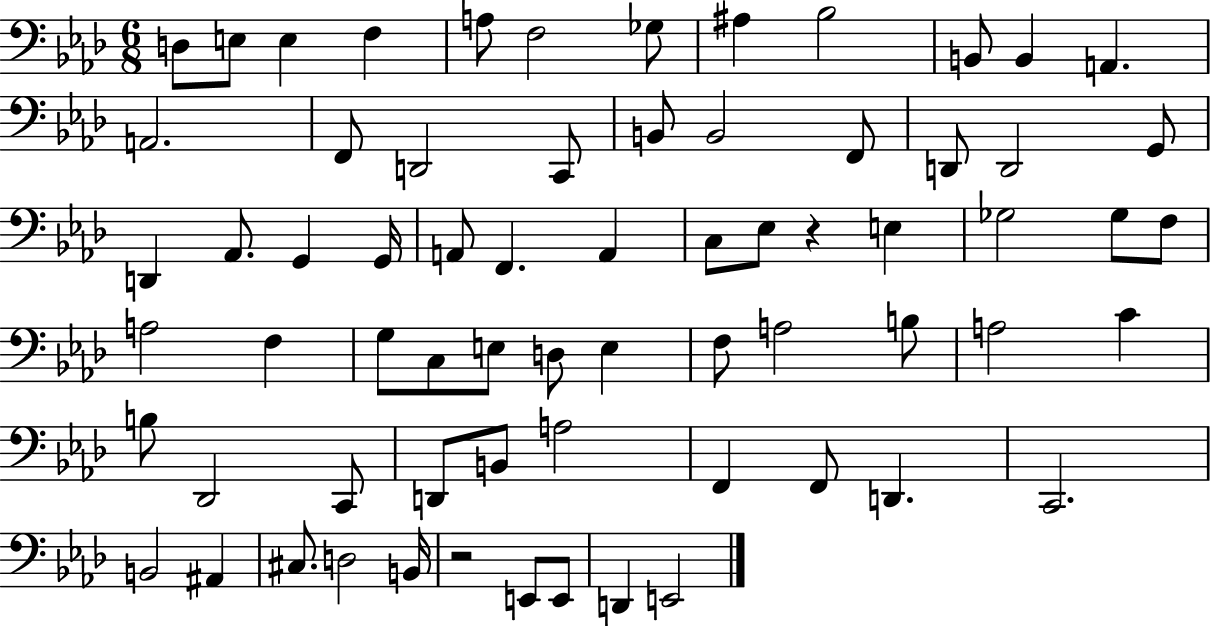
X:1
T:
M:6/8
L:1/8
K:Ab clef=bass
=D, =E, =E,2 F,2 | =A, F,4 _G, | ^A,2 B,4 | =B,, =B,,2 =A,,3 |
=A,,6 | F,, =D,,4 C,, | =B,, =B,,4 F,, | =D,, =D,,4 G,, |
=D,,2 A,,3/2 G,,2 G,,/2 | =A,, F,,3 =A,,2 | C, E, z2 =E,2 | _G,4 _G, F, |
=A,4 F,2 | G, C, =E, =D, =E,2 | F, =A,4 =B, | =A,4 C2 |
=B, D,,4 C,, | =D,, =B,, =A,4 | F,,2 F,, =D,,3 | C,,6 |
=B,,4 ^A,,2 | ^C,3/2 =D,4 =B,,/2 | z4 =E,, =E,, | =D,,2 =E,,4 |]